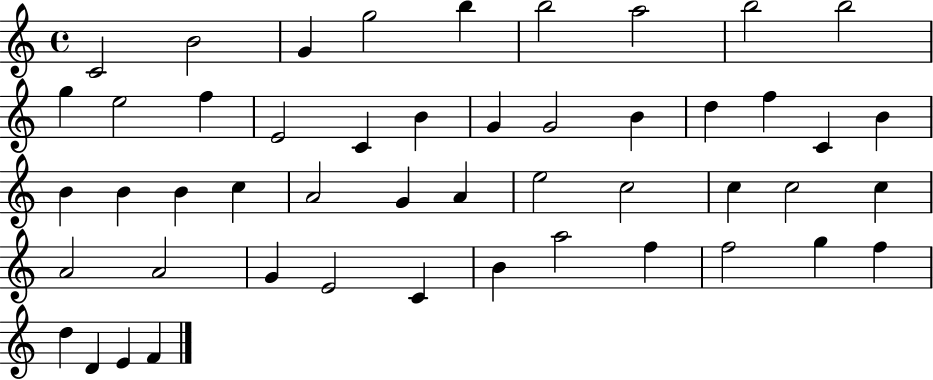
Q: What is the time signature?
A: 4/4